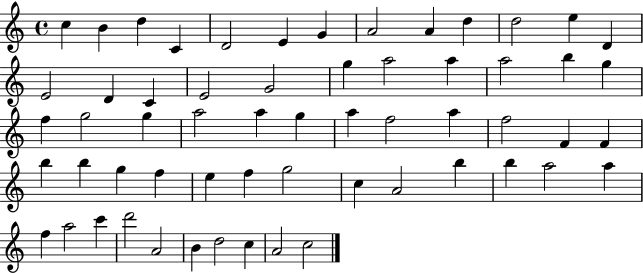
X:1
T:
M:C
L:1/8
K:C
c2 B2 d2 C2 | D4 E2 G2 | A4 A2 d2 | d4 e2 D2 |
E4 D2 C2 | E4 G4 | g2 a4 a2 | a4 b2 g2 |
f2 g4 g2 | a4 a2 g2 | a2 f4 a2 | f4 F2 F2 |
b2 b2 g2 f2 | e2 f2 g4 | c2 A4 b2 | b2 a4 a2 |
f2 a4 c'2 | d'4 A4 | B2 d4 c2 | A4 c4 |]